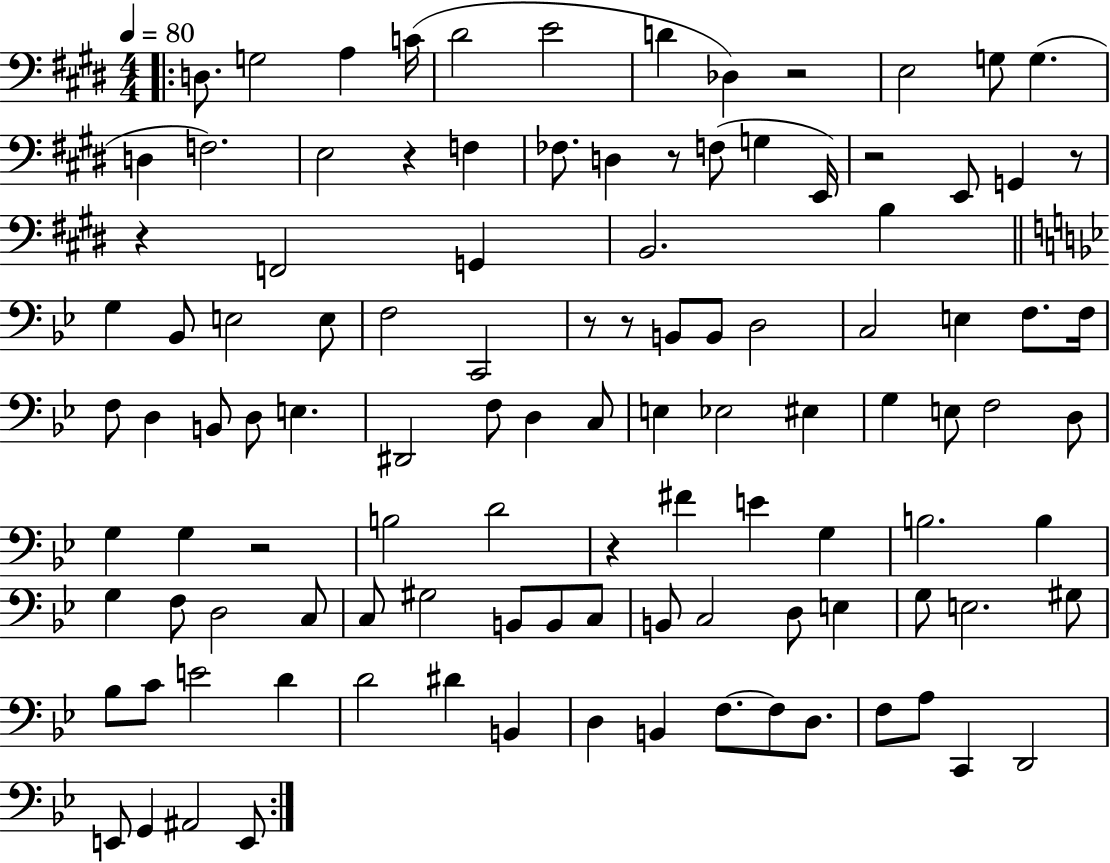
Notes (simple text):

D3/e. G3/h A3/q C4/s D#4/h E4/h D4/q Db3/q R/h E3/h G3/e G3/q. D3/q F3/h. E3/h R/q F3/q Fb3/e. D3/q R/e F3/e G3/q E2/s R/h E2/e G2/q R/e R/q F2/h G2/q B2/h. B3/q G3/q Bb2/e E3/h E3/e F3/h C2/h R/e R/e B2/e B2/e D3/h C3/h E3/q F3/e. F3/s F3/e D3/q B2/e D3/e E3/q. D#2/h F3/e D3/q C3/e E3/q Eb3/h E#3/q G3/q E3/e F3/h D3/e G3/q G3/q R/h B3/h D4/h R/q F#4/q E4/q G3/q B3/h. B3/q G3/q F3/e D3/h C3/e C3/e G#3/h B2/e B2/e C3/e B2/e C3/h D3/e E3/q G3/e E3/h. G#3/e Bb3/e C4/e E4/h D4/q D4/h D#4/q B2/q D3/q B2/q F3/e. F3/e D3/e. F3/e A3/e C2/q D2/h E2/e G2/q A#2/h E2/e